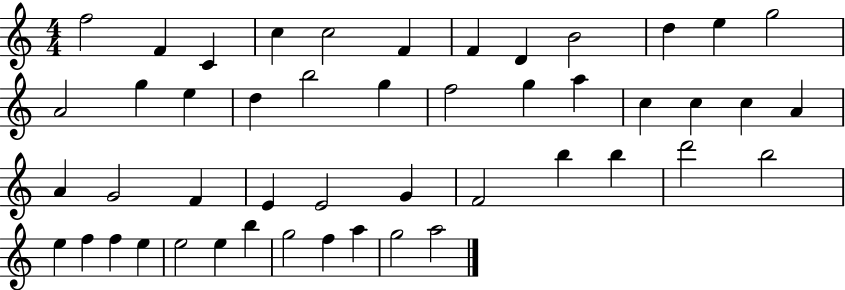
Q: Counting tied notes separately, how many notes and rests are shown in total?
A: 48